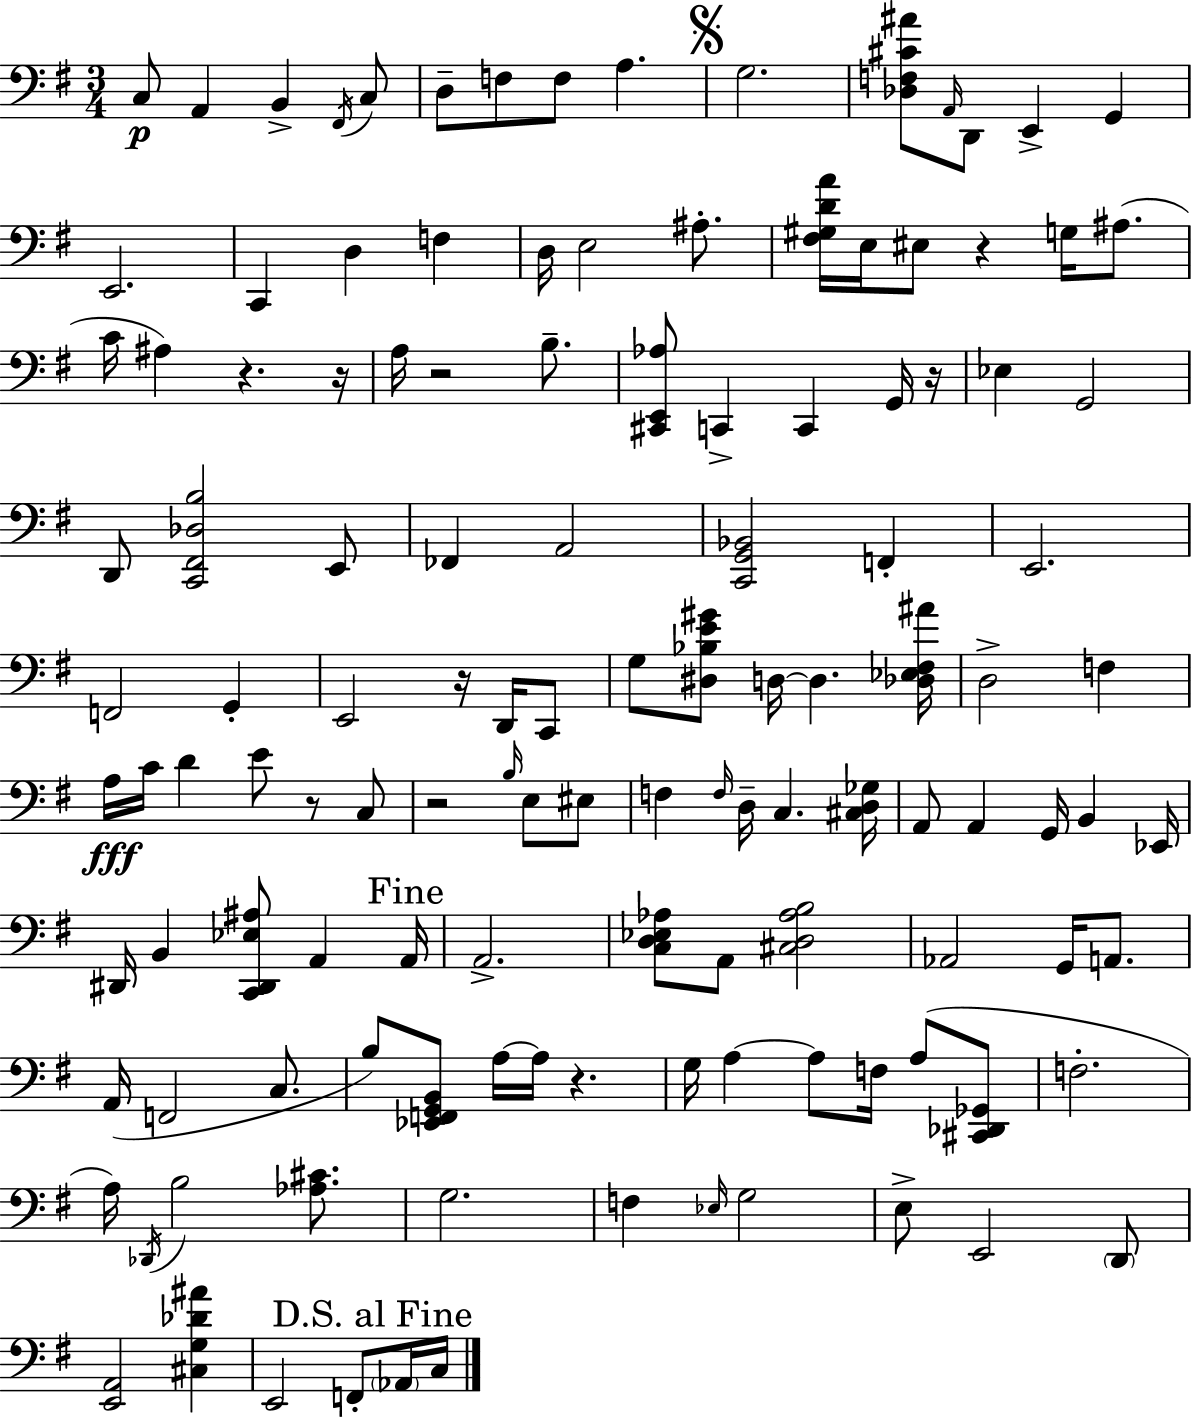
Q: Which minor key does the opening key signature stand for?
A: E minor